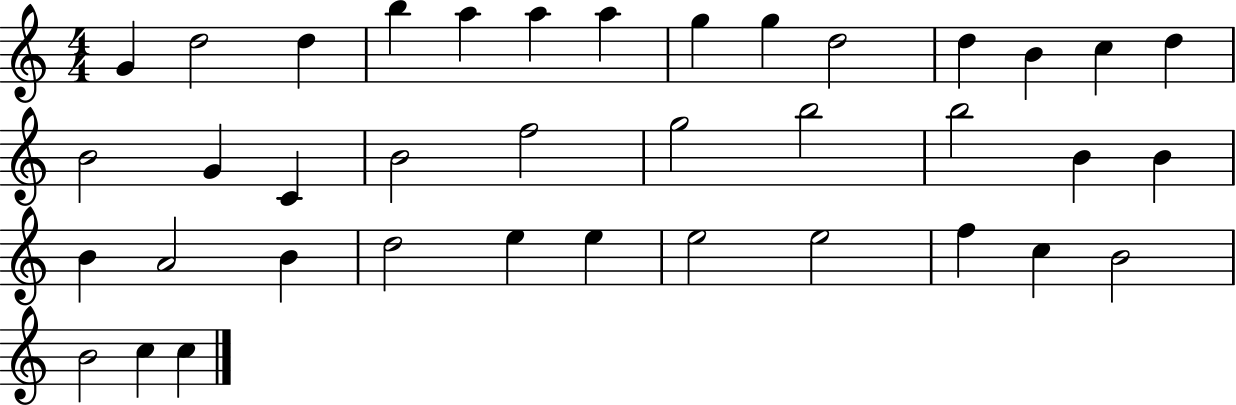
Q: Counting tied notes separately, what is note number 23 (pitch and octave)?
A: B4